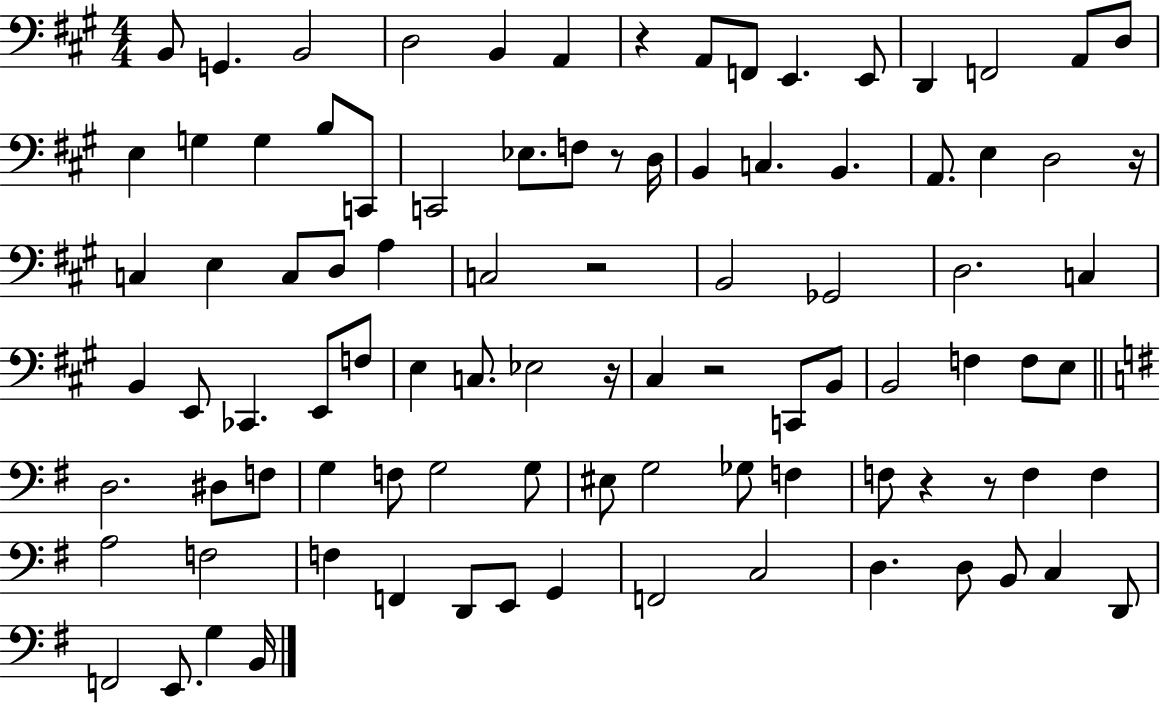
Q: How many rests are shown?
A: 8